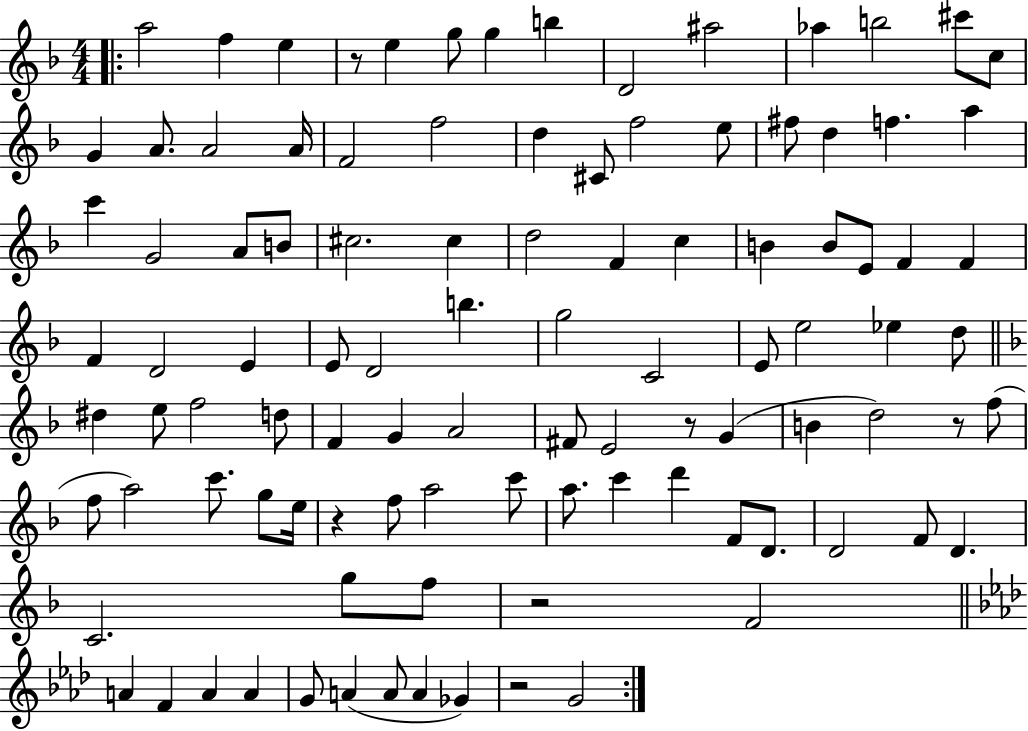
A5/h F5/q E5/q R/e E5/q G5/e G5/q B5/q D4/h A#5/h Ab5/q B5/h C#6/e C5/e G4/q A4/e. A4/h A4/s F4/h F5/h D5/q C#4/e F5/h E5/e F#5/e D5/q F5/q. A5/q C6/q G4/h A4/e B4/e C#5/h. C#5/q D5/h F4/q C5/q B4/q B4/e E4/e F4/q F4/q F4/q D4/h E4/q E4/e D4/h B5/q. G5/h C4/h E4/e E5/h Eb5/q D5/e D#5/q E5/e F5/h D5/e F4/q G4/q A4/h F#4/e E4/h R/e G4/q B4/q D5/h R/e F5/e F5/e A5/h C6/e. G5/e E5/s R/q F5/e A5/h C6/e A5/e. C6/q D6/q F4/e D4/e. D4/h F4/e D4/q. C4/h. G5/e F5/e R/h F4/h A4/q F4/q A4/q A4/q G4/e A4/q A4/e A4/q Gb4/q R/h G4/h